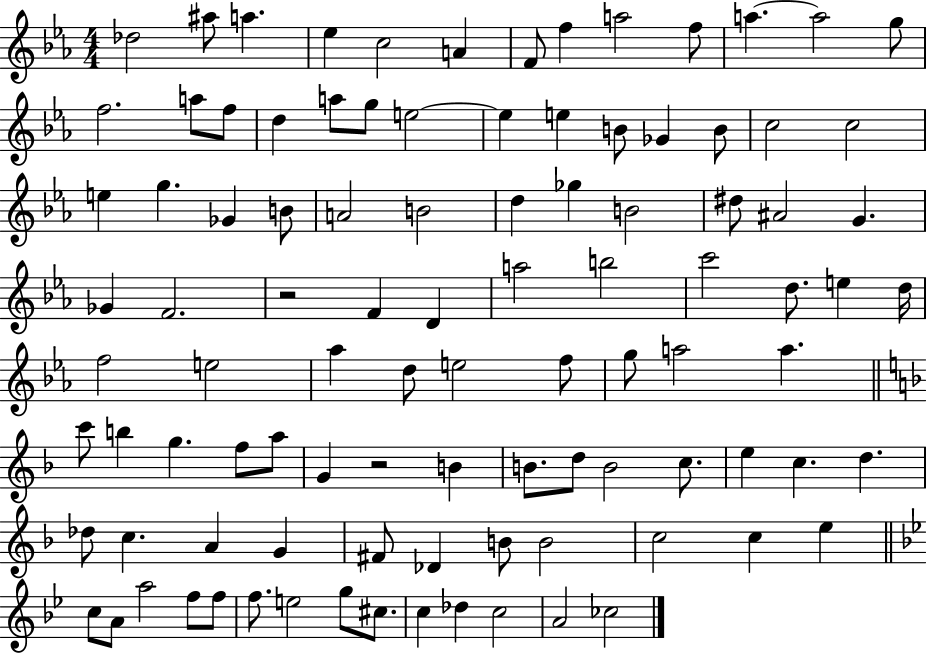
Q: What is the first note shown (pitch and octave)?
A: Db5